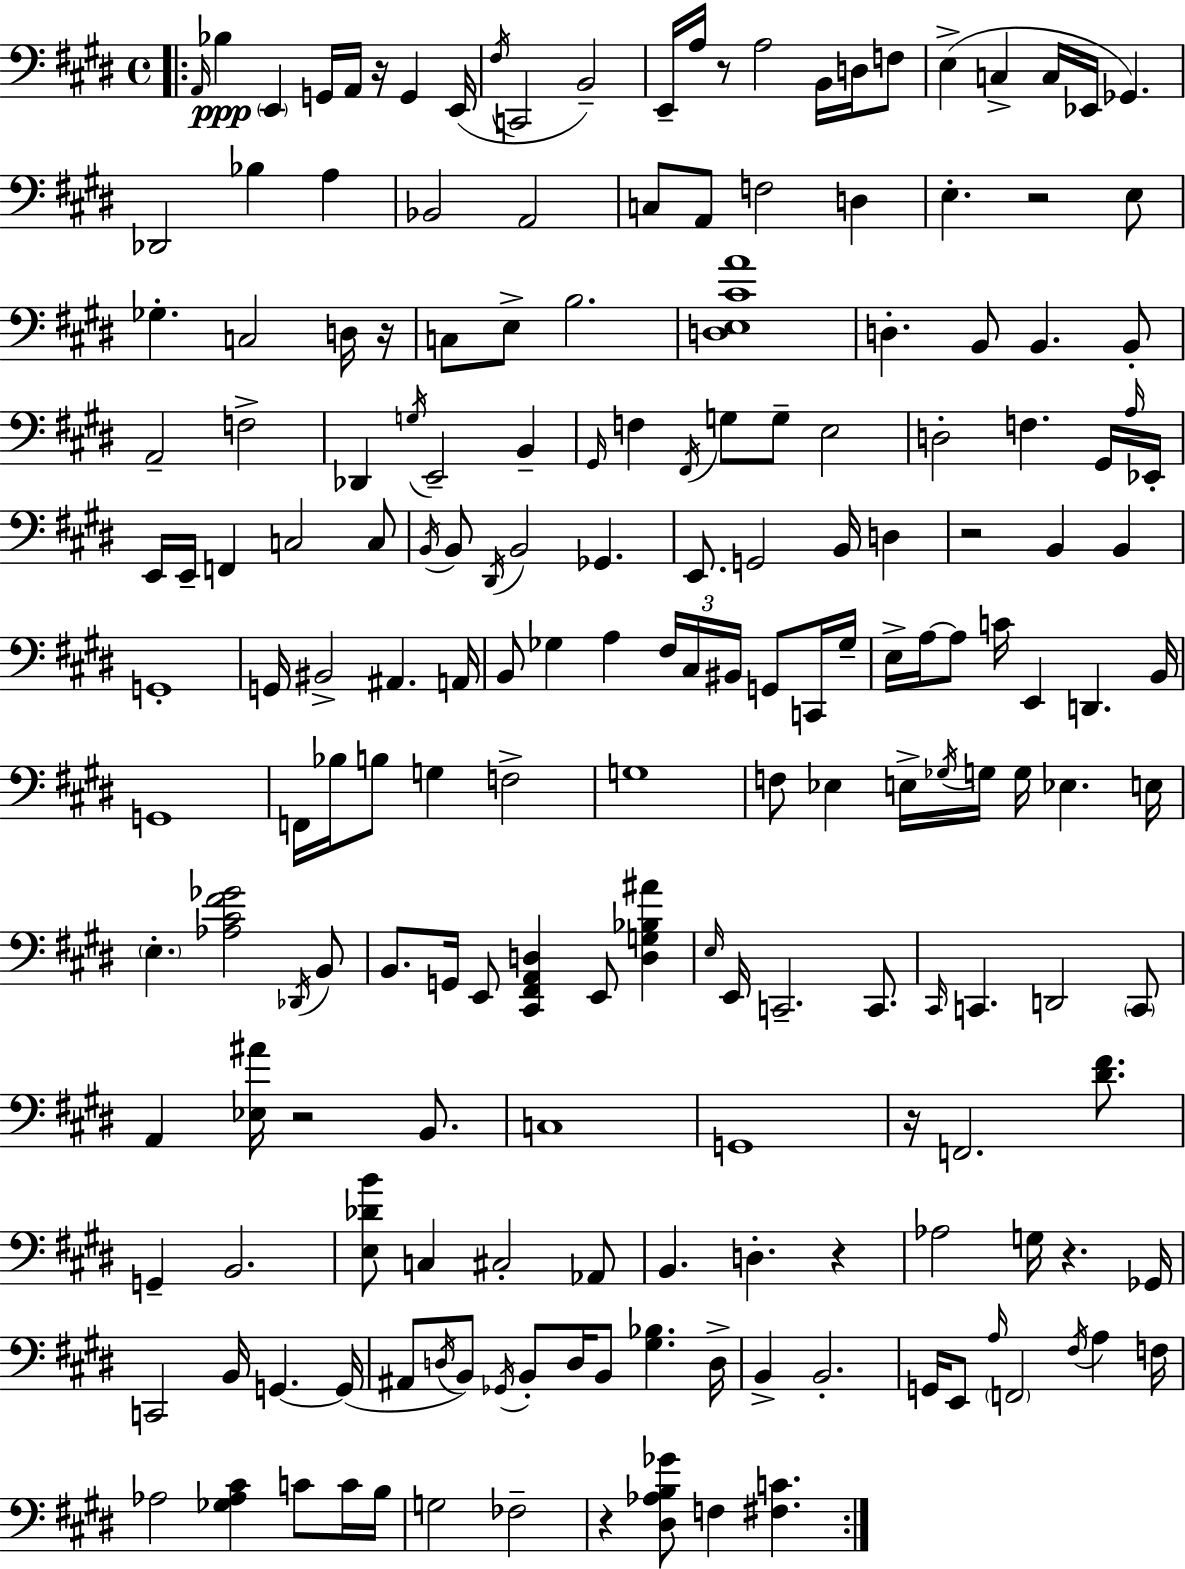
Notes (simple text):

{A2/s} Bb3/q E2/q G2/s A2/s R/s G2/q E2/s {F#3/s} C2/h B2/h E2/s A3/s R/e A3/h B2/s D3/s F3/e E3/q C3/q C3/s Eb2/s Gb2/q. Db2/h Bb3/q A3/q Bb2/h A2/h C3/e A2/e F3/h D3/q E3/q. R/h E3/e Gb3/q. C3/h D3/s R/s C3/e E3/e B3/h. [D3,E3,C#4,A4]/w D3/q. B2/e B2/q. B2/e A2/h F3/h Db2/q {G3/s} E2/h B2/q {G#2/s} F3/q {F#2/s} G3/e G3/e E3/h D3/h F3/q. G#2/s {A3/s} Eb2/s E2/s E2/s F2/q C3/h C3/e {B2/s} B2/e {D#2/s} B2/h Gb2/q. E2/e. G2/h B2/s D3/q R/h B2/q B2/q G2/w G2/s B#2/h A#2/q. A2/s B2/e Gb3/q A3/q 3(F#3/s C#3/s B#2/s) G2/e C2/s Gb3/s E3/s A3/s A3/e C4/s E2/q D2/q. B2/s G2/w F2/s Bb3/s B3/e G3/q F3/h G3/w F3/e Eb3/q E3/s {Gb3/s} G3/s G3/s Eb3/q. E3/s E3/q. [Ab3,C#4,F#4,Gb4]/h {Db2/s} B2/e B2/e. G2/s E2/e [C#2,F#2,A2,D3]/q E2/e [D3,G3,Bb3,A#4]/q {E3/s} E2/s C2/h. C2/e. {C#2/s} C2/q. D2/h C2/e A2/q [Eb3,A#4]/s R/h B2/e. C3/w G2/w R/s F2/h. [D#4,F#4]/e. G2/q B2/h. [E3,Db4,B4]/e C3/q C#3/h Ab2/e B2/q. D3/q. R/q Ab3/h G3/s R/q. Gb2/s C2/h B2/s G2/q. G2/s A#2/e {D3/s} B2/e {Gb2/s} B2/e D3/s B2/e [G#3,Bb3]/q. D3/s B2/q B2/h. G2/s E2/e {A3/s} F2/h {F#3/s} A3/q F3/s Ab3/h [Gb3,Ab3,C#4]/q C4/e C4/s B3/s G3/h Fb3/h R/q [D#3,Ab3,B3,Gb4]/e F3/q [F#3,C4]/q.